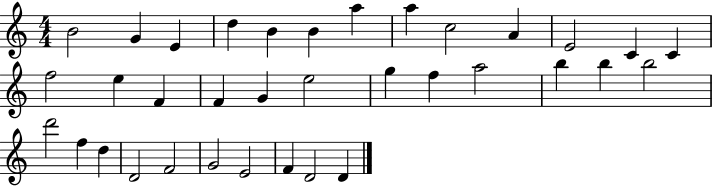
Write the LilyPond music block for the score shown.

{
  \clef treble
  \numericTimeSignature
  \time 4/4
  \key c \major
  b'2 g'4 e'4 | d''4 b'4 b'4 a''4 | a''4 c''2 a'4 | e'2 c'4 c'4 | \break f''2 e''4 f'4 | f'4 g'4 e''2 | g''4 f''4 a''2 | b''4 b''4 b''2 | \break d'''2 f''4 d''4 | d'2 f'2 | g'2 e'2 | f'4 d'2 d'4 | \break \bar "|."
}